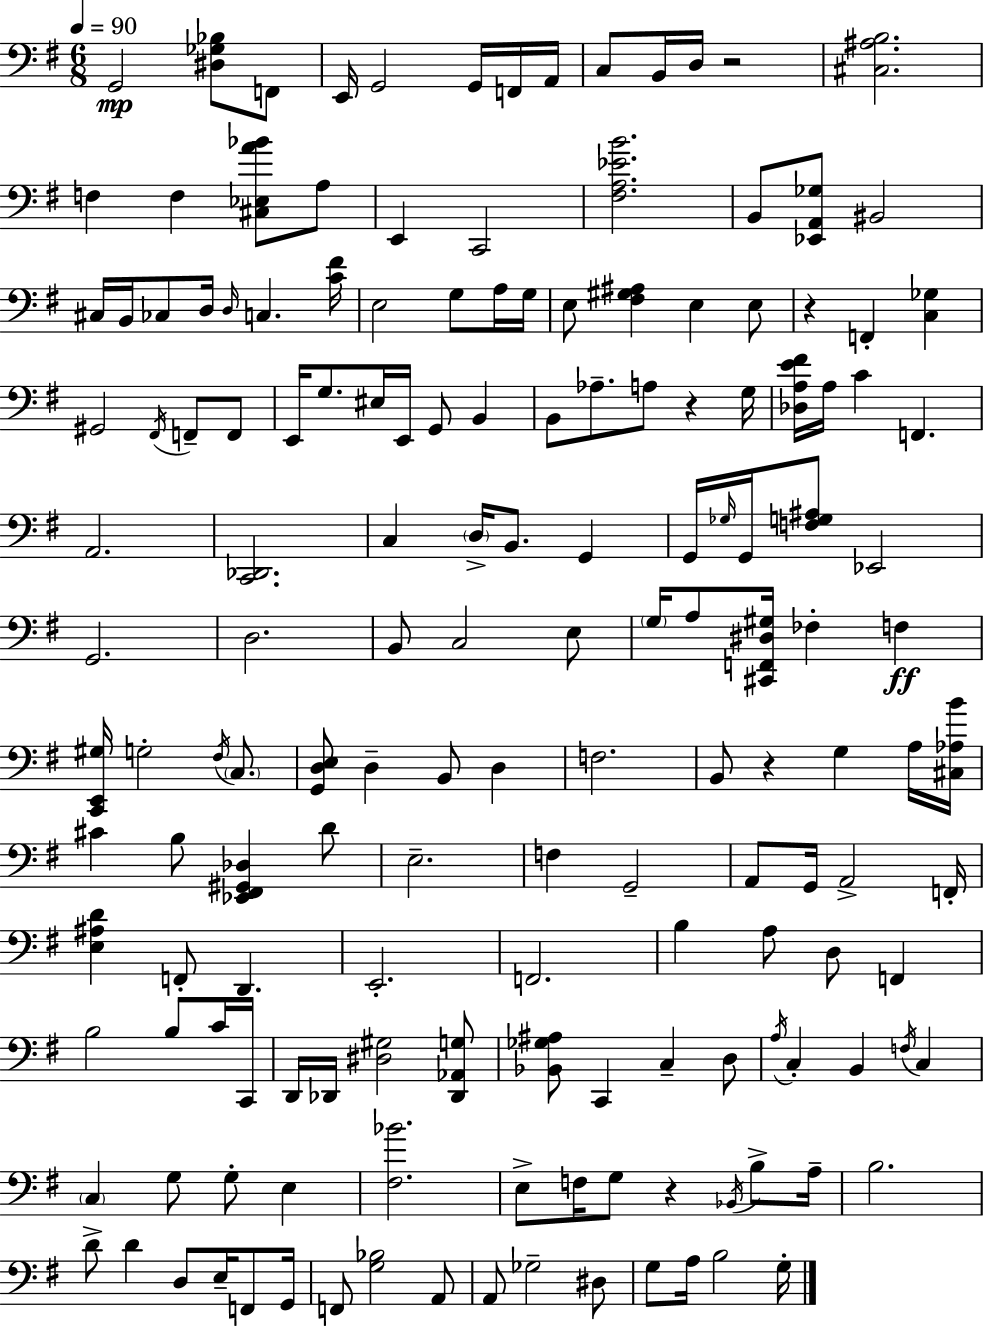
{
  \clef bass
  \numericTimeSignature
  \time 6/8
  \key g \major
  \tempo 4 = 90
  g,2\mp <dis ges bes>8 f,8 | e,16 g,2 g,16 f,16 a,16 | c8 b,16 d16 r2 | <cis ais b>2. | \break f4 f4 <cis ees a' bes'>8 a8 | e,4 c,2 | <fis a ees' b'>2. | b,8 <ees, a, ges>8 bis,2 | \break cis16 b,16 ces8 d16 \grace { d16 } c4. <c' fis'>16 | e2 g8 a16 g16 | e8 <fis gis ais>4 e4 e8 | r4 f,4-. <c ges>4 | \break gis,2 \acciaccatura { fis,16 } f,8-- f,8 | e,16 g8. eis16 e,16 g,8 b,4 | b,8 aes8.-- a8 r4 g16 | <des a e' fis'>16 a16 c'4 f,4. | \break a,2. | <c, des,>2. | c4 \parenthesize d16-> b,8. g,4 | g,16 \grace { ges16 } g,16 <f g ais>8 ees,2 | \break g,2. | d2. | b,8 c2 e8 | \parenthesize g16 a8 <cis, f, dis gis>16 fes4-. f4\ff | \break <c, e, gis>16 g2-. \acciaccatura { fis16 } \parenthesize c8. | <g, d e>8 d4-- b,8 d4 | f2. | b,8 r4 g4 a16 <cis aes b'>16 | \break cis'4 b8 <ees, fis, gis, des>4 d'8 | e2.-- | f4 g,2-- | a,8 g,16 a,2-> f,16-. | \break <e ais d'>4 f,8-. d,4. | e,2.-. | f,2. | b4 a8 d8 f,4 | \break b2 b8 c'16 c,16 | d,16 des,16 <dis gis>2 <des, aes, g>8 | <bes, ges ais>8 c,4 c4-- d8 | \acciaccatura { a16 } c4-. b,4 \acciaccatura { f16 } c4 | \break \parenthesize c4 g8 g8-. e4 | <fis bes'>2. | e8-> f16 g8 r4 \acciaccatura { bes,16 } b8-> a16-- | b2. | \break d'8-> d'4 d8 e16-- f,8 g,16 | f,8 <g bes>2 a,8 | a,8 ges2-- dis8 | g8 a16 b2 g16-. | \break \bar "|."
}